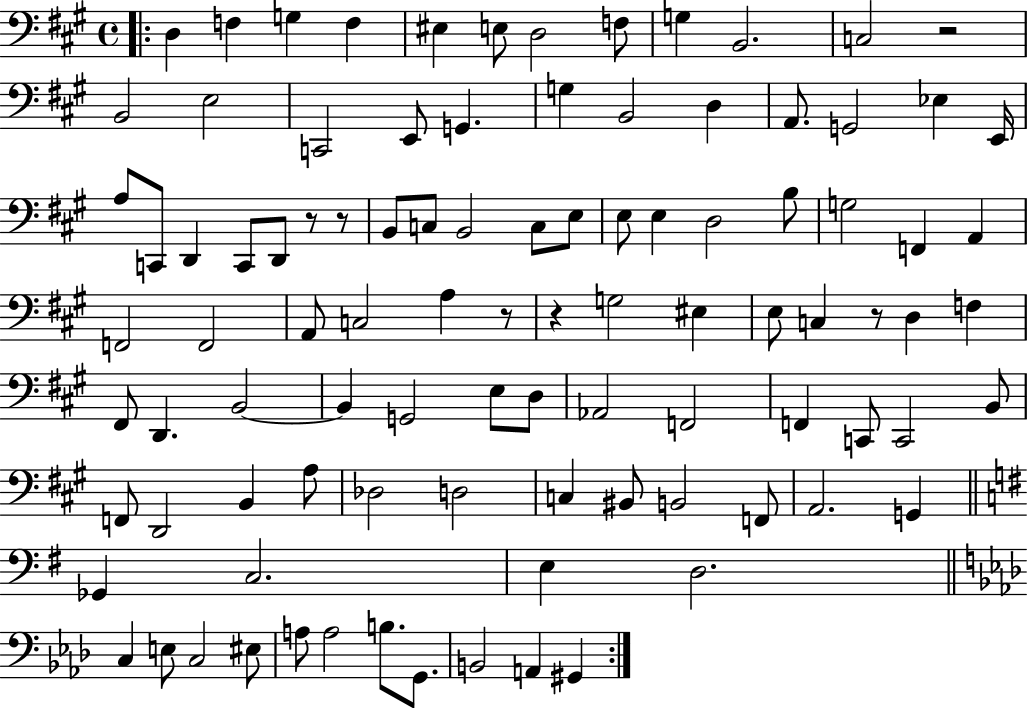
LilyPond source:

{
  \clef bass
  \time 4/4
  \defaultTimeSignature
  \key a \major
  \repeat volta 2 { \bar ".|:" d4 f4 g4 f4 | eis4 e8 d2 f8 | g4 b,2. | c2 r2 | \break b,2 e2 | c,2 e,8 g,4. | g4 b,2 d4 | a,8. g,2 ees4 e,16 | \break a8 c,8 d,4 c,8 d,8 r8 r8 | b,8 c8 b,2 c8 e8 | e8 e4 d2 b8 | g2 f,4 a,4 | \break f,2 f,2 | a,8 c2 a4 r8 | r4 g2 eis4 | e8 c4 r8 d4 f4 | \break fis,8 d,4. b,2~ | b,4 g,2 e8 d8 | aes,2 f,2 | f,4 c,8 c,2 b,8 | \break f,8 d,2 b,4 a8 | des2 d2 | c4 bis,8 b,2 f,8 | a,2. g,4 | \break \bar "||" \break \key g \major ges,4 c2. | e4 d2. | \bar "||" \break \key f \minor c4 e8 c2 eis8 | a8 a2 b8. g,8. | b,2 a,4 gis,4 | }
}